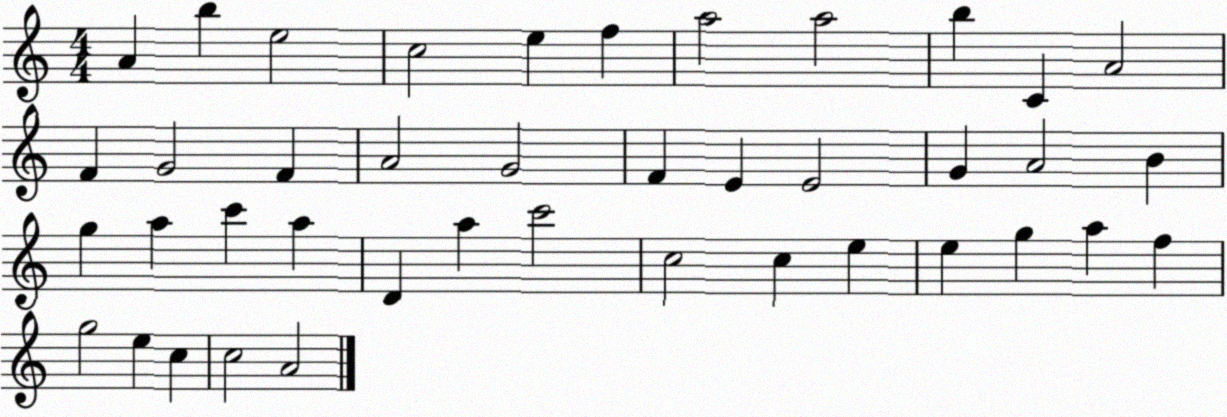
X:1
T:
M:4/4
L:1/8
K:C
A2 b2 e4 | c4 e2 f2 | a4 a4 | b2 C2 A4 |
F2 G4 F2 | A4 G4 | F2 E2 E4 | G2 A4 B2 |
g2 a2 c'2 a2 | D2 a2 c'4 | c4 c2 e2 | e2 g2 a2 f2 |
g4 e2 c2 | c4 A4 |]